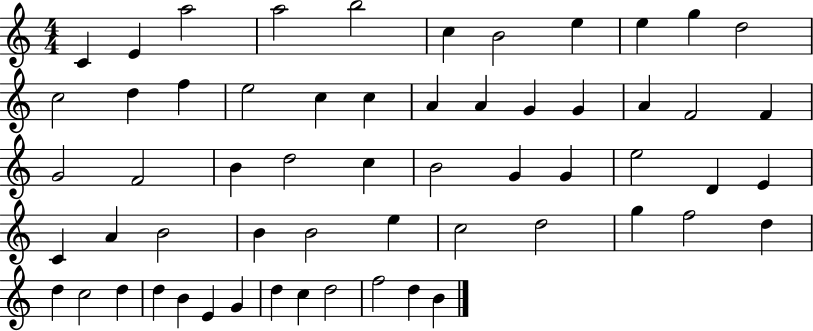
C4/q E4/q A5/h A5/h B5/h C5/q B4/h E5/q E5/q G5/q D5/h C5/h D5/q F5/q E5/h C5/q C5/q A4/q A4/q G4/q G4/q A4/q F4/h F4/q G4/h F4/h B4/q D5/h C5/q B4/h G4/q G4/q E5/h D4/q E4/q C4/q A4/q B4/h B4/q B4/h E5/q C5/h D5/h G5/q F5/h D5/q D5/q C5/h D5/q D5/q B4/q E4/q G4/q D5/q C5/q D5/h F5/h D5/q B4/q